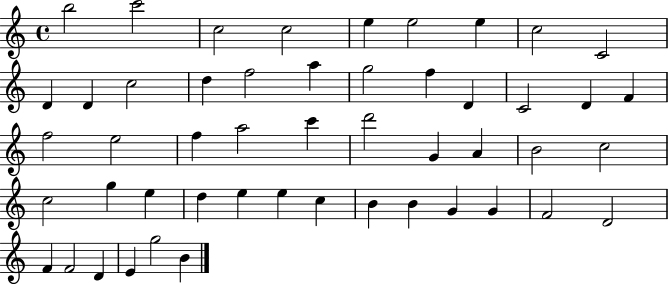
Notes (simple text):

B5/h C6/h C5/h C5/h E5/q E5/h E5/q C5/h C4/h D4/q D4/q C5/h D5/q F5/h A5/q G5/h F5/q D4/q C4/h D4/q F4/q F5/h E5/h F5/q A5/h C6/q D6/h G4/q A4/q B4/h C5/h C5/h G5/q E5/q D5/q E5/q E5/q C5/q B4/q B4/q G4/q G4/q F4/h D4/h F4/q F4/h D4/q E4/q G5/h B4/q